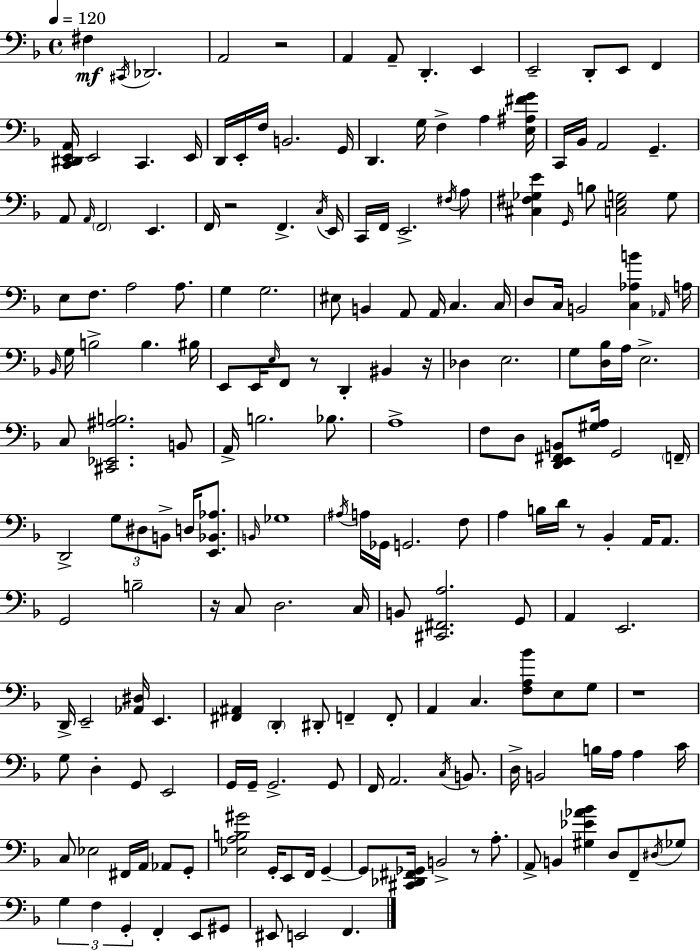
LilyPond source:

{
  \clef bass
  \time 4/4
  \defaultTimeSignature
  \key d \minor
  \tempo 4 = 120
  fis4\mf \acciaccatura { cis,16 } des,2. | a,2 r2 | a,4 a,8-- d,4.-. e,4 | e,2-- d,8-. e,8 f,4 | \break <c, dis, e, a,>16 e,2 c,4. e,16 | d,16 e,16-. f16 b,2. g,16 | d,4. g16 f4-> a4 <e ais fis' g'>16 | c,16 bes,16 a,2 g,4.-- | \break a,8 \grace { a,16 } \parenthesize f,2 e,4. | f,16 r2 f,4.-> \acciaccatura { c16 } e,16 | c,16 f,16 e,2.-> \acciaccatura { fis16 } a8 | <cis fis ges e'>4 \grace { g,16 } b8 <c e g>2 g8 | \break e8 f8. a2 a8. | g4 g2. | eis8 b,4 a,8 a,16 c4. c16 | d8 c16 b,2 <c aes b'>4 \grace { aes,16 } a16 | \break \grace { bes,16 } g16 b2-> b4. bis16 | e,8 e,16 \grace { e16 } f,8 r8 d,4-. bis,4 r16 | des4 e2. | g8 <d bes>16 a16 e2.-> | \break c8 <cis, ees, ais b>2. b,8 | a,16-> b2. bes8. | a1-> | f8 d8 <d, e, fis, b,>8 <gis a>16 g,2 \parenthesize f,16-- | \break d,2-> \tuplet 3/2 { g8 dis8 b,8-> } d16 <e, bes, aes>8. | \grace { b,16 } ges1 | \acciaccatura { ais16 } a16 ges,16 g,2. f8 | a4 b16 d'16 r8 bes,4-. a,16 a,8. | \break g,2 b2-- | r16 c8 d2. c16 | b,8 <cis, fis, a>2. g,8 | a,4 e,2. | \break d,16-> e,2-- <aes, dis>16 e,4. | <fis, ais,>4 \parenthesize d,4-. dis,8-. f,4-- f,8-. | a,4 c4. <f a bes'>8 e8 g8 | r1 | \break g8 d4-. g,8 e,2 | g,16 g,16-- g,2.-> g,8 | f,16 a,2. \acciaccatura { c16 } b,8. | d16-> b,2 b16 a16 a4 c'16 | \break c8 ees2 fis,16 a,16 aes,8 g,8-. | <ees a b gis'>2 g,16-. e,8 f,16 g,4--~ | g,8 <cis, des, fis, ges,>16 b,2-> r8 a8.-. | a,8-> b,4 <gis ees' aes' bes'>4 d8 f,8-- \acciaccatura { dis16 } ges8 | \break \tuplet 3/2 { g4 f4 g,4-. } f,4-. e,8 gis,8 | eis,8 e,2 f,4. | \bar "|."
}